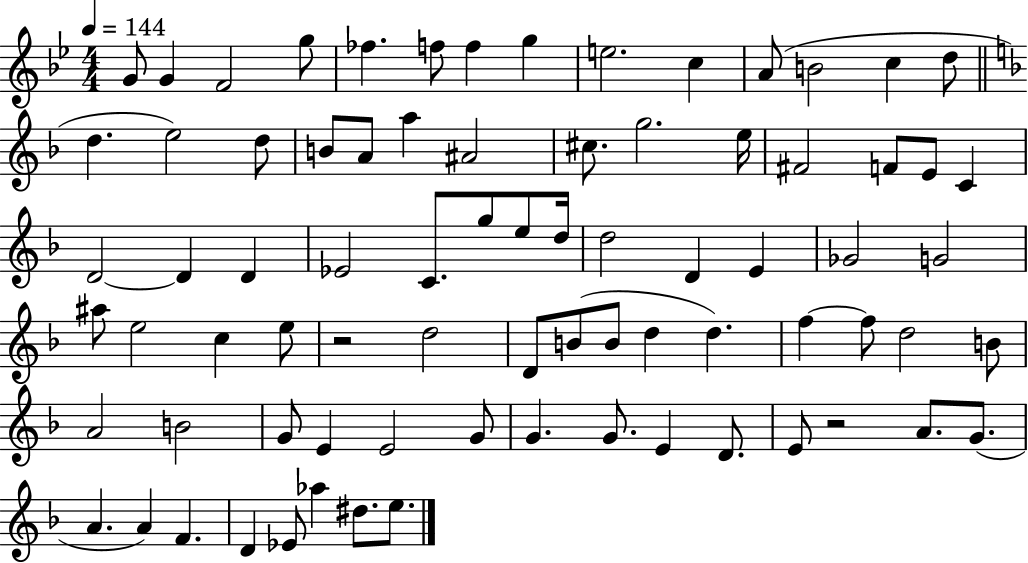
X:1
T:
M:4/4
L:1/8
Q:1/4=144
K:Bb
G G2 F4 g | _f3 =f =f2 g2 | =e6 c2 | (A =B4 c2 d ||
K:Dm
d3 e4) d | =B A a2 ^A4 | ^c3/2 g6 e/2 | ^F4 =F E C2 |
D4- D2 D2 | _E4 C3/2 g =e d/2 | d4 D2 E2 | _G4 =G4 |
^a e4 c2 e | z4 d4 | D (=B =B d2 d3) | f2- f d4 =B |
A4 =B4 | G E2 E4 G | G3 G3/2 E2 D3/2 | E z4 A3/2 (G3/2 |
A3 A2) F3 | D2 _E _a2 ^d3/2 =e3/2 |]